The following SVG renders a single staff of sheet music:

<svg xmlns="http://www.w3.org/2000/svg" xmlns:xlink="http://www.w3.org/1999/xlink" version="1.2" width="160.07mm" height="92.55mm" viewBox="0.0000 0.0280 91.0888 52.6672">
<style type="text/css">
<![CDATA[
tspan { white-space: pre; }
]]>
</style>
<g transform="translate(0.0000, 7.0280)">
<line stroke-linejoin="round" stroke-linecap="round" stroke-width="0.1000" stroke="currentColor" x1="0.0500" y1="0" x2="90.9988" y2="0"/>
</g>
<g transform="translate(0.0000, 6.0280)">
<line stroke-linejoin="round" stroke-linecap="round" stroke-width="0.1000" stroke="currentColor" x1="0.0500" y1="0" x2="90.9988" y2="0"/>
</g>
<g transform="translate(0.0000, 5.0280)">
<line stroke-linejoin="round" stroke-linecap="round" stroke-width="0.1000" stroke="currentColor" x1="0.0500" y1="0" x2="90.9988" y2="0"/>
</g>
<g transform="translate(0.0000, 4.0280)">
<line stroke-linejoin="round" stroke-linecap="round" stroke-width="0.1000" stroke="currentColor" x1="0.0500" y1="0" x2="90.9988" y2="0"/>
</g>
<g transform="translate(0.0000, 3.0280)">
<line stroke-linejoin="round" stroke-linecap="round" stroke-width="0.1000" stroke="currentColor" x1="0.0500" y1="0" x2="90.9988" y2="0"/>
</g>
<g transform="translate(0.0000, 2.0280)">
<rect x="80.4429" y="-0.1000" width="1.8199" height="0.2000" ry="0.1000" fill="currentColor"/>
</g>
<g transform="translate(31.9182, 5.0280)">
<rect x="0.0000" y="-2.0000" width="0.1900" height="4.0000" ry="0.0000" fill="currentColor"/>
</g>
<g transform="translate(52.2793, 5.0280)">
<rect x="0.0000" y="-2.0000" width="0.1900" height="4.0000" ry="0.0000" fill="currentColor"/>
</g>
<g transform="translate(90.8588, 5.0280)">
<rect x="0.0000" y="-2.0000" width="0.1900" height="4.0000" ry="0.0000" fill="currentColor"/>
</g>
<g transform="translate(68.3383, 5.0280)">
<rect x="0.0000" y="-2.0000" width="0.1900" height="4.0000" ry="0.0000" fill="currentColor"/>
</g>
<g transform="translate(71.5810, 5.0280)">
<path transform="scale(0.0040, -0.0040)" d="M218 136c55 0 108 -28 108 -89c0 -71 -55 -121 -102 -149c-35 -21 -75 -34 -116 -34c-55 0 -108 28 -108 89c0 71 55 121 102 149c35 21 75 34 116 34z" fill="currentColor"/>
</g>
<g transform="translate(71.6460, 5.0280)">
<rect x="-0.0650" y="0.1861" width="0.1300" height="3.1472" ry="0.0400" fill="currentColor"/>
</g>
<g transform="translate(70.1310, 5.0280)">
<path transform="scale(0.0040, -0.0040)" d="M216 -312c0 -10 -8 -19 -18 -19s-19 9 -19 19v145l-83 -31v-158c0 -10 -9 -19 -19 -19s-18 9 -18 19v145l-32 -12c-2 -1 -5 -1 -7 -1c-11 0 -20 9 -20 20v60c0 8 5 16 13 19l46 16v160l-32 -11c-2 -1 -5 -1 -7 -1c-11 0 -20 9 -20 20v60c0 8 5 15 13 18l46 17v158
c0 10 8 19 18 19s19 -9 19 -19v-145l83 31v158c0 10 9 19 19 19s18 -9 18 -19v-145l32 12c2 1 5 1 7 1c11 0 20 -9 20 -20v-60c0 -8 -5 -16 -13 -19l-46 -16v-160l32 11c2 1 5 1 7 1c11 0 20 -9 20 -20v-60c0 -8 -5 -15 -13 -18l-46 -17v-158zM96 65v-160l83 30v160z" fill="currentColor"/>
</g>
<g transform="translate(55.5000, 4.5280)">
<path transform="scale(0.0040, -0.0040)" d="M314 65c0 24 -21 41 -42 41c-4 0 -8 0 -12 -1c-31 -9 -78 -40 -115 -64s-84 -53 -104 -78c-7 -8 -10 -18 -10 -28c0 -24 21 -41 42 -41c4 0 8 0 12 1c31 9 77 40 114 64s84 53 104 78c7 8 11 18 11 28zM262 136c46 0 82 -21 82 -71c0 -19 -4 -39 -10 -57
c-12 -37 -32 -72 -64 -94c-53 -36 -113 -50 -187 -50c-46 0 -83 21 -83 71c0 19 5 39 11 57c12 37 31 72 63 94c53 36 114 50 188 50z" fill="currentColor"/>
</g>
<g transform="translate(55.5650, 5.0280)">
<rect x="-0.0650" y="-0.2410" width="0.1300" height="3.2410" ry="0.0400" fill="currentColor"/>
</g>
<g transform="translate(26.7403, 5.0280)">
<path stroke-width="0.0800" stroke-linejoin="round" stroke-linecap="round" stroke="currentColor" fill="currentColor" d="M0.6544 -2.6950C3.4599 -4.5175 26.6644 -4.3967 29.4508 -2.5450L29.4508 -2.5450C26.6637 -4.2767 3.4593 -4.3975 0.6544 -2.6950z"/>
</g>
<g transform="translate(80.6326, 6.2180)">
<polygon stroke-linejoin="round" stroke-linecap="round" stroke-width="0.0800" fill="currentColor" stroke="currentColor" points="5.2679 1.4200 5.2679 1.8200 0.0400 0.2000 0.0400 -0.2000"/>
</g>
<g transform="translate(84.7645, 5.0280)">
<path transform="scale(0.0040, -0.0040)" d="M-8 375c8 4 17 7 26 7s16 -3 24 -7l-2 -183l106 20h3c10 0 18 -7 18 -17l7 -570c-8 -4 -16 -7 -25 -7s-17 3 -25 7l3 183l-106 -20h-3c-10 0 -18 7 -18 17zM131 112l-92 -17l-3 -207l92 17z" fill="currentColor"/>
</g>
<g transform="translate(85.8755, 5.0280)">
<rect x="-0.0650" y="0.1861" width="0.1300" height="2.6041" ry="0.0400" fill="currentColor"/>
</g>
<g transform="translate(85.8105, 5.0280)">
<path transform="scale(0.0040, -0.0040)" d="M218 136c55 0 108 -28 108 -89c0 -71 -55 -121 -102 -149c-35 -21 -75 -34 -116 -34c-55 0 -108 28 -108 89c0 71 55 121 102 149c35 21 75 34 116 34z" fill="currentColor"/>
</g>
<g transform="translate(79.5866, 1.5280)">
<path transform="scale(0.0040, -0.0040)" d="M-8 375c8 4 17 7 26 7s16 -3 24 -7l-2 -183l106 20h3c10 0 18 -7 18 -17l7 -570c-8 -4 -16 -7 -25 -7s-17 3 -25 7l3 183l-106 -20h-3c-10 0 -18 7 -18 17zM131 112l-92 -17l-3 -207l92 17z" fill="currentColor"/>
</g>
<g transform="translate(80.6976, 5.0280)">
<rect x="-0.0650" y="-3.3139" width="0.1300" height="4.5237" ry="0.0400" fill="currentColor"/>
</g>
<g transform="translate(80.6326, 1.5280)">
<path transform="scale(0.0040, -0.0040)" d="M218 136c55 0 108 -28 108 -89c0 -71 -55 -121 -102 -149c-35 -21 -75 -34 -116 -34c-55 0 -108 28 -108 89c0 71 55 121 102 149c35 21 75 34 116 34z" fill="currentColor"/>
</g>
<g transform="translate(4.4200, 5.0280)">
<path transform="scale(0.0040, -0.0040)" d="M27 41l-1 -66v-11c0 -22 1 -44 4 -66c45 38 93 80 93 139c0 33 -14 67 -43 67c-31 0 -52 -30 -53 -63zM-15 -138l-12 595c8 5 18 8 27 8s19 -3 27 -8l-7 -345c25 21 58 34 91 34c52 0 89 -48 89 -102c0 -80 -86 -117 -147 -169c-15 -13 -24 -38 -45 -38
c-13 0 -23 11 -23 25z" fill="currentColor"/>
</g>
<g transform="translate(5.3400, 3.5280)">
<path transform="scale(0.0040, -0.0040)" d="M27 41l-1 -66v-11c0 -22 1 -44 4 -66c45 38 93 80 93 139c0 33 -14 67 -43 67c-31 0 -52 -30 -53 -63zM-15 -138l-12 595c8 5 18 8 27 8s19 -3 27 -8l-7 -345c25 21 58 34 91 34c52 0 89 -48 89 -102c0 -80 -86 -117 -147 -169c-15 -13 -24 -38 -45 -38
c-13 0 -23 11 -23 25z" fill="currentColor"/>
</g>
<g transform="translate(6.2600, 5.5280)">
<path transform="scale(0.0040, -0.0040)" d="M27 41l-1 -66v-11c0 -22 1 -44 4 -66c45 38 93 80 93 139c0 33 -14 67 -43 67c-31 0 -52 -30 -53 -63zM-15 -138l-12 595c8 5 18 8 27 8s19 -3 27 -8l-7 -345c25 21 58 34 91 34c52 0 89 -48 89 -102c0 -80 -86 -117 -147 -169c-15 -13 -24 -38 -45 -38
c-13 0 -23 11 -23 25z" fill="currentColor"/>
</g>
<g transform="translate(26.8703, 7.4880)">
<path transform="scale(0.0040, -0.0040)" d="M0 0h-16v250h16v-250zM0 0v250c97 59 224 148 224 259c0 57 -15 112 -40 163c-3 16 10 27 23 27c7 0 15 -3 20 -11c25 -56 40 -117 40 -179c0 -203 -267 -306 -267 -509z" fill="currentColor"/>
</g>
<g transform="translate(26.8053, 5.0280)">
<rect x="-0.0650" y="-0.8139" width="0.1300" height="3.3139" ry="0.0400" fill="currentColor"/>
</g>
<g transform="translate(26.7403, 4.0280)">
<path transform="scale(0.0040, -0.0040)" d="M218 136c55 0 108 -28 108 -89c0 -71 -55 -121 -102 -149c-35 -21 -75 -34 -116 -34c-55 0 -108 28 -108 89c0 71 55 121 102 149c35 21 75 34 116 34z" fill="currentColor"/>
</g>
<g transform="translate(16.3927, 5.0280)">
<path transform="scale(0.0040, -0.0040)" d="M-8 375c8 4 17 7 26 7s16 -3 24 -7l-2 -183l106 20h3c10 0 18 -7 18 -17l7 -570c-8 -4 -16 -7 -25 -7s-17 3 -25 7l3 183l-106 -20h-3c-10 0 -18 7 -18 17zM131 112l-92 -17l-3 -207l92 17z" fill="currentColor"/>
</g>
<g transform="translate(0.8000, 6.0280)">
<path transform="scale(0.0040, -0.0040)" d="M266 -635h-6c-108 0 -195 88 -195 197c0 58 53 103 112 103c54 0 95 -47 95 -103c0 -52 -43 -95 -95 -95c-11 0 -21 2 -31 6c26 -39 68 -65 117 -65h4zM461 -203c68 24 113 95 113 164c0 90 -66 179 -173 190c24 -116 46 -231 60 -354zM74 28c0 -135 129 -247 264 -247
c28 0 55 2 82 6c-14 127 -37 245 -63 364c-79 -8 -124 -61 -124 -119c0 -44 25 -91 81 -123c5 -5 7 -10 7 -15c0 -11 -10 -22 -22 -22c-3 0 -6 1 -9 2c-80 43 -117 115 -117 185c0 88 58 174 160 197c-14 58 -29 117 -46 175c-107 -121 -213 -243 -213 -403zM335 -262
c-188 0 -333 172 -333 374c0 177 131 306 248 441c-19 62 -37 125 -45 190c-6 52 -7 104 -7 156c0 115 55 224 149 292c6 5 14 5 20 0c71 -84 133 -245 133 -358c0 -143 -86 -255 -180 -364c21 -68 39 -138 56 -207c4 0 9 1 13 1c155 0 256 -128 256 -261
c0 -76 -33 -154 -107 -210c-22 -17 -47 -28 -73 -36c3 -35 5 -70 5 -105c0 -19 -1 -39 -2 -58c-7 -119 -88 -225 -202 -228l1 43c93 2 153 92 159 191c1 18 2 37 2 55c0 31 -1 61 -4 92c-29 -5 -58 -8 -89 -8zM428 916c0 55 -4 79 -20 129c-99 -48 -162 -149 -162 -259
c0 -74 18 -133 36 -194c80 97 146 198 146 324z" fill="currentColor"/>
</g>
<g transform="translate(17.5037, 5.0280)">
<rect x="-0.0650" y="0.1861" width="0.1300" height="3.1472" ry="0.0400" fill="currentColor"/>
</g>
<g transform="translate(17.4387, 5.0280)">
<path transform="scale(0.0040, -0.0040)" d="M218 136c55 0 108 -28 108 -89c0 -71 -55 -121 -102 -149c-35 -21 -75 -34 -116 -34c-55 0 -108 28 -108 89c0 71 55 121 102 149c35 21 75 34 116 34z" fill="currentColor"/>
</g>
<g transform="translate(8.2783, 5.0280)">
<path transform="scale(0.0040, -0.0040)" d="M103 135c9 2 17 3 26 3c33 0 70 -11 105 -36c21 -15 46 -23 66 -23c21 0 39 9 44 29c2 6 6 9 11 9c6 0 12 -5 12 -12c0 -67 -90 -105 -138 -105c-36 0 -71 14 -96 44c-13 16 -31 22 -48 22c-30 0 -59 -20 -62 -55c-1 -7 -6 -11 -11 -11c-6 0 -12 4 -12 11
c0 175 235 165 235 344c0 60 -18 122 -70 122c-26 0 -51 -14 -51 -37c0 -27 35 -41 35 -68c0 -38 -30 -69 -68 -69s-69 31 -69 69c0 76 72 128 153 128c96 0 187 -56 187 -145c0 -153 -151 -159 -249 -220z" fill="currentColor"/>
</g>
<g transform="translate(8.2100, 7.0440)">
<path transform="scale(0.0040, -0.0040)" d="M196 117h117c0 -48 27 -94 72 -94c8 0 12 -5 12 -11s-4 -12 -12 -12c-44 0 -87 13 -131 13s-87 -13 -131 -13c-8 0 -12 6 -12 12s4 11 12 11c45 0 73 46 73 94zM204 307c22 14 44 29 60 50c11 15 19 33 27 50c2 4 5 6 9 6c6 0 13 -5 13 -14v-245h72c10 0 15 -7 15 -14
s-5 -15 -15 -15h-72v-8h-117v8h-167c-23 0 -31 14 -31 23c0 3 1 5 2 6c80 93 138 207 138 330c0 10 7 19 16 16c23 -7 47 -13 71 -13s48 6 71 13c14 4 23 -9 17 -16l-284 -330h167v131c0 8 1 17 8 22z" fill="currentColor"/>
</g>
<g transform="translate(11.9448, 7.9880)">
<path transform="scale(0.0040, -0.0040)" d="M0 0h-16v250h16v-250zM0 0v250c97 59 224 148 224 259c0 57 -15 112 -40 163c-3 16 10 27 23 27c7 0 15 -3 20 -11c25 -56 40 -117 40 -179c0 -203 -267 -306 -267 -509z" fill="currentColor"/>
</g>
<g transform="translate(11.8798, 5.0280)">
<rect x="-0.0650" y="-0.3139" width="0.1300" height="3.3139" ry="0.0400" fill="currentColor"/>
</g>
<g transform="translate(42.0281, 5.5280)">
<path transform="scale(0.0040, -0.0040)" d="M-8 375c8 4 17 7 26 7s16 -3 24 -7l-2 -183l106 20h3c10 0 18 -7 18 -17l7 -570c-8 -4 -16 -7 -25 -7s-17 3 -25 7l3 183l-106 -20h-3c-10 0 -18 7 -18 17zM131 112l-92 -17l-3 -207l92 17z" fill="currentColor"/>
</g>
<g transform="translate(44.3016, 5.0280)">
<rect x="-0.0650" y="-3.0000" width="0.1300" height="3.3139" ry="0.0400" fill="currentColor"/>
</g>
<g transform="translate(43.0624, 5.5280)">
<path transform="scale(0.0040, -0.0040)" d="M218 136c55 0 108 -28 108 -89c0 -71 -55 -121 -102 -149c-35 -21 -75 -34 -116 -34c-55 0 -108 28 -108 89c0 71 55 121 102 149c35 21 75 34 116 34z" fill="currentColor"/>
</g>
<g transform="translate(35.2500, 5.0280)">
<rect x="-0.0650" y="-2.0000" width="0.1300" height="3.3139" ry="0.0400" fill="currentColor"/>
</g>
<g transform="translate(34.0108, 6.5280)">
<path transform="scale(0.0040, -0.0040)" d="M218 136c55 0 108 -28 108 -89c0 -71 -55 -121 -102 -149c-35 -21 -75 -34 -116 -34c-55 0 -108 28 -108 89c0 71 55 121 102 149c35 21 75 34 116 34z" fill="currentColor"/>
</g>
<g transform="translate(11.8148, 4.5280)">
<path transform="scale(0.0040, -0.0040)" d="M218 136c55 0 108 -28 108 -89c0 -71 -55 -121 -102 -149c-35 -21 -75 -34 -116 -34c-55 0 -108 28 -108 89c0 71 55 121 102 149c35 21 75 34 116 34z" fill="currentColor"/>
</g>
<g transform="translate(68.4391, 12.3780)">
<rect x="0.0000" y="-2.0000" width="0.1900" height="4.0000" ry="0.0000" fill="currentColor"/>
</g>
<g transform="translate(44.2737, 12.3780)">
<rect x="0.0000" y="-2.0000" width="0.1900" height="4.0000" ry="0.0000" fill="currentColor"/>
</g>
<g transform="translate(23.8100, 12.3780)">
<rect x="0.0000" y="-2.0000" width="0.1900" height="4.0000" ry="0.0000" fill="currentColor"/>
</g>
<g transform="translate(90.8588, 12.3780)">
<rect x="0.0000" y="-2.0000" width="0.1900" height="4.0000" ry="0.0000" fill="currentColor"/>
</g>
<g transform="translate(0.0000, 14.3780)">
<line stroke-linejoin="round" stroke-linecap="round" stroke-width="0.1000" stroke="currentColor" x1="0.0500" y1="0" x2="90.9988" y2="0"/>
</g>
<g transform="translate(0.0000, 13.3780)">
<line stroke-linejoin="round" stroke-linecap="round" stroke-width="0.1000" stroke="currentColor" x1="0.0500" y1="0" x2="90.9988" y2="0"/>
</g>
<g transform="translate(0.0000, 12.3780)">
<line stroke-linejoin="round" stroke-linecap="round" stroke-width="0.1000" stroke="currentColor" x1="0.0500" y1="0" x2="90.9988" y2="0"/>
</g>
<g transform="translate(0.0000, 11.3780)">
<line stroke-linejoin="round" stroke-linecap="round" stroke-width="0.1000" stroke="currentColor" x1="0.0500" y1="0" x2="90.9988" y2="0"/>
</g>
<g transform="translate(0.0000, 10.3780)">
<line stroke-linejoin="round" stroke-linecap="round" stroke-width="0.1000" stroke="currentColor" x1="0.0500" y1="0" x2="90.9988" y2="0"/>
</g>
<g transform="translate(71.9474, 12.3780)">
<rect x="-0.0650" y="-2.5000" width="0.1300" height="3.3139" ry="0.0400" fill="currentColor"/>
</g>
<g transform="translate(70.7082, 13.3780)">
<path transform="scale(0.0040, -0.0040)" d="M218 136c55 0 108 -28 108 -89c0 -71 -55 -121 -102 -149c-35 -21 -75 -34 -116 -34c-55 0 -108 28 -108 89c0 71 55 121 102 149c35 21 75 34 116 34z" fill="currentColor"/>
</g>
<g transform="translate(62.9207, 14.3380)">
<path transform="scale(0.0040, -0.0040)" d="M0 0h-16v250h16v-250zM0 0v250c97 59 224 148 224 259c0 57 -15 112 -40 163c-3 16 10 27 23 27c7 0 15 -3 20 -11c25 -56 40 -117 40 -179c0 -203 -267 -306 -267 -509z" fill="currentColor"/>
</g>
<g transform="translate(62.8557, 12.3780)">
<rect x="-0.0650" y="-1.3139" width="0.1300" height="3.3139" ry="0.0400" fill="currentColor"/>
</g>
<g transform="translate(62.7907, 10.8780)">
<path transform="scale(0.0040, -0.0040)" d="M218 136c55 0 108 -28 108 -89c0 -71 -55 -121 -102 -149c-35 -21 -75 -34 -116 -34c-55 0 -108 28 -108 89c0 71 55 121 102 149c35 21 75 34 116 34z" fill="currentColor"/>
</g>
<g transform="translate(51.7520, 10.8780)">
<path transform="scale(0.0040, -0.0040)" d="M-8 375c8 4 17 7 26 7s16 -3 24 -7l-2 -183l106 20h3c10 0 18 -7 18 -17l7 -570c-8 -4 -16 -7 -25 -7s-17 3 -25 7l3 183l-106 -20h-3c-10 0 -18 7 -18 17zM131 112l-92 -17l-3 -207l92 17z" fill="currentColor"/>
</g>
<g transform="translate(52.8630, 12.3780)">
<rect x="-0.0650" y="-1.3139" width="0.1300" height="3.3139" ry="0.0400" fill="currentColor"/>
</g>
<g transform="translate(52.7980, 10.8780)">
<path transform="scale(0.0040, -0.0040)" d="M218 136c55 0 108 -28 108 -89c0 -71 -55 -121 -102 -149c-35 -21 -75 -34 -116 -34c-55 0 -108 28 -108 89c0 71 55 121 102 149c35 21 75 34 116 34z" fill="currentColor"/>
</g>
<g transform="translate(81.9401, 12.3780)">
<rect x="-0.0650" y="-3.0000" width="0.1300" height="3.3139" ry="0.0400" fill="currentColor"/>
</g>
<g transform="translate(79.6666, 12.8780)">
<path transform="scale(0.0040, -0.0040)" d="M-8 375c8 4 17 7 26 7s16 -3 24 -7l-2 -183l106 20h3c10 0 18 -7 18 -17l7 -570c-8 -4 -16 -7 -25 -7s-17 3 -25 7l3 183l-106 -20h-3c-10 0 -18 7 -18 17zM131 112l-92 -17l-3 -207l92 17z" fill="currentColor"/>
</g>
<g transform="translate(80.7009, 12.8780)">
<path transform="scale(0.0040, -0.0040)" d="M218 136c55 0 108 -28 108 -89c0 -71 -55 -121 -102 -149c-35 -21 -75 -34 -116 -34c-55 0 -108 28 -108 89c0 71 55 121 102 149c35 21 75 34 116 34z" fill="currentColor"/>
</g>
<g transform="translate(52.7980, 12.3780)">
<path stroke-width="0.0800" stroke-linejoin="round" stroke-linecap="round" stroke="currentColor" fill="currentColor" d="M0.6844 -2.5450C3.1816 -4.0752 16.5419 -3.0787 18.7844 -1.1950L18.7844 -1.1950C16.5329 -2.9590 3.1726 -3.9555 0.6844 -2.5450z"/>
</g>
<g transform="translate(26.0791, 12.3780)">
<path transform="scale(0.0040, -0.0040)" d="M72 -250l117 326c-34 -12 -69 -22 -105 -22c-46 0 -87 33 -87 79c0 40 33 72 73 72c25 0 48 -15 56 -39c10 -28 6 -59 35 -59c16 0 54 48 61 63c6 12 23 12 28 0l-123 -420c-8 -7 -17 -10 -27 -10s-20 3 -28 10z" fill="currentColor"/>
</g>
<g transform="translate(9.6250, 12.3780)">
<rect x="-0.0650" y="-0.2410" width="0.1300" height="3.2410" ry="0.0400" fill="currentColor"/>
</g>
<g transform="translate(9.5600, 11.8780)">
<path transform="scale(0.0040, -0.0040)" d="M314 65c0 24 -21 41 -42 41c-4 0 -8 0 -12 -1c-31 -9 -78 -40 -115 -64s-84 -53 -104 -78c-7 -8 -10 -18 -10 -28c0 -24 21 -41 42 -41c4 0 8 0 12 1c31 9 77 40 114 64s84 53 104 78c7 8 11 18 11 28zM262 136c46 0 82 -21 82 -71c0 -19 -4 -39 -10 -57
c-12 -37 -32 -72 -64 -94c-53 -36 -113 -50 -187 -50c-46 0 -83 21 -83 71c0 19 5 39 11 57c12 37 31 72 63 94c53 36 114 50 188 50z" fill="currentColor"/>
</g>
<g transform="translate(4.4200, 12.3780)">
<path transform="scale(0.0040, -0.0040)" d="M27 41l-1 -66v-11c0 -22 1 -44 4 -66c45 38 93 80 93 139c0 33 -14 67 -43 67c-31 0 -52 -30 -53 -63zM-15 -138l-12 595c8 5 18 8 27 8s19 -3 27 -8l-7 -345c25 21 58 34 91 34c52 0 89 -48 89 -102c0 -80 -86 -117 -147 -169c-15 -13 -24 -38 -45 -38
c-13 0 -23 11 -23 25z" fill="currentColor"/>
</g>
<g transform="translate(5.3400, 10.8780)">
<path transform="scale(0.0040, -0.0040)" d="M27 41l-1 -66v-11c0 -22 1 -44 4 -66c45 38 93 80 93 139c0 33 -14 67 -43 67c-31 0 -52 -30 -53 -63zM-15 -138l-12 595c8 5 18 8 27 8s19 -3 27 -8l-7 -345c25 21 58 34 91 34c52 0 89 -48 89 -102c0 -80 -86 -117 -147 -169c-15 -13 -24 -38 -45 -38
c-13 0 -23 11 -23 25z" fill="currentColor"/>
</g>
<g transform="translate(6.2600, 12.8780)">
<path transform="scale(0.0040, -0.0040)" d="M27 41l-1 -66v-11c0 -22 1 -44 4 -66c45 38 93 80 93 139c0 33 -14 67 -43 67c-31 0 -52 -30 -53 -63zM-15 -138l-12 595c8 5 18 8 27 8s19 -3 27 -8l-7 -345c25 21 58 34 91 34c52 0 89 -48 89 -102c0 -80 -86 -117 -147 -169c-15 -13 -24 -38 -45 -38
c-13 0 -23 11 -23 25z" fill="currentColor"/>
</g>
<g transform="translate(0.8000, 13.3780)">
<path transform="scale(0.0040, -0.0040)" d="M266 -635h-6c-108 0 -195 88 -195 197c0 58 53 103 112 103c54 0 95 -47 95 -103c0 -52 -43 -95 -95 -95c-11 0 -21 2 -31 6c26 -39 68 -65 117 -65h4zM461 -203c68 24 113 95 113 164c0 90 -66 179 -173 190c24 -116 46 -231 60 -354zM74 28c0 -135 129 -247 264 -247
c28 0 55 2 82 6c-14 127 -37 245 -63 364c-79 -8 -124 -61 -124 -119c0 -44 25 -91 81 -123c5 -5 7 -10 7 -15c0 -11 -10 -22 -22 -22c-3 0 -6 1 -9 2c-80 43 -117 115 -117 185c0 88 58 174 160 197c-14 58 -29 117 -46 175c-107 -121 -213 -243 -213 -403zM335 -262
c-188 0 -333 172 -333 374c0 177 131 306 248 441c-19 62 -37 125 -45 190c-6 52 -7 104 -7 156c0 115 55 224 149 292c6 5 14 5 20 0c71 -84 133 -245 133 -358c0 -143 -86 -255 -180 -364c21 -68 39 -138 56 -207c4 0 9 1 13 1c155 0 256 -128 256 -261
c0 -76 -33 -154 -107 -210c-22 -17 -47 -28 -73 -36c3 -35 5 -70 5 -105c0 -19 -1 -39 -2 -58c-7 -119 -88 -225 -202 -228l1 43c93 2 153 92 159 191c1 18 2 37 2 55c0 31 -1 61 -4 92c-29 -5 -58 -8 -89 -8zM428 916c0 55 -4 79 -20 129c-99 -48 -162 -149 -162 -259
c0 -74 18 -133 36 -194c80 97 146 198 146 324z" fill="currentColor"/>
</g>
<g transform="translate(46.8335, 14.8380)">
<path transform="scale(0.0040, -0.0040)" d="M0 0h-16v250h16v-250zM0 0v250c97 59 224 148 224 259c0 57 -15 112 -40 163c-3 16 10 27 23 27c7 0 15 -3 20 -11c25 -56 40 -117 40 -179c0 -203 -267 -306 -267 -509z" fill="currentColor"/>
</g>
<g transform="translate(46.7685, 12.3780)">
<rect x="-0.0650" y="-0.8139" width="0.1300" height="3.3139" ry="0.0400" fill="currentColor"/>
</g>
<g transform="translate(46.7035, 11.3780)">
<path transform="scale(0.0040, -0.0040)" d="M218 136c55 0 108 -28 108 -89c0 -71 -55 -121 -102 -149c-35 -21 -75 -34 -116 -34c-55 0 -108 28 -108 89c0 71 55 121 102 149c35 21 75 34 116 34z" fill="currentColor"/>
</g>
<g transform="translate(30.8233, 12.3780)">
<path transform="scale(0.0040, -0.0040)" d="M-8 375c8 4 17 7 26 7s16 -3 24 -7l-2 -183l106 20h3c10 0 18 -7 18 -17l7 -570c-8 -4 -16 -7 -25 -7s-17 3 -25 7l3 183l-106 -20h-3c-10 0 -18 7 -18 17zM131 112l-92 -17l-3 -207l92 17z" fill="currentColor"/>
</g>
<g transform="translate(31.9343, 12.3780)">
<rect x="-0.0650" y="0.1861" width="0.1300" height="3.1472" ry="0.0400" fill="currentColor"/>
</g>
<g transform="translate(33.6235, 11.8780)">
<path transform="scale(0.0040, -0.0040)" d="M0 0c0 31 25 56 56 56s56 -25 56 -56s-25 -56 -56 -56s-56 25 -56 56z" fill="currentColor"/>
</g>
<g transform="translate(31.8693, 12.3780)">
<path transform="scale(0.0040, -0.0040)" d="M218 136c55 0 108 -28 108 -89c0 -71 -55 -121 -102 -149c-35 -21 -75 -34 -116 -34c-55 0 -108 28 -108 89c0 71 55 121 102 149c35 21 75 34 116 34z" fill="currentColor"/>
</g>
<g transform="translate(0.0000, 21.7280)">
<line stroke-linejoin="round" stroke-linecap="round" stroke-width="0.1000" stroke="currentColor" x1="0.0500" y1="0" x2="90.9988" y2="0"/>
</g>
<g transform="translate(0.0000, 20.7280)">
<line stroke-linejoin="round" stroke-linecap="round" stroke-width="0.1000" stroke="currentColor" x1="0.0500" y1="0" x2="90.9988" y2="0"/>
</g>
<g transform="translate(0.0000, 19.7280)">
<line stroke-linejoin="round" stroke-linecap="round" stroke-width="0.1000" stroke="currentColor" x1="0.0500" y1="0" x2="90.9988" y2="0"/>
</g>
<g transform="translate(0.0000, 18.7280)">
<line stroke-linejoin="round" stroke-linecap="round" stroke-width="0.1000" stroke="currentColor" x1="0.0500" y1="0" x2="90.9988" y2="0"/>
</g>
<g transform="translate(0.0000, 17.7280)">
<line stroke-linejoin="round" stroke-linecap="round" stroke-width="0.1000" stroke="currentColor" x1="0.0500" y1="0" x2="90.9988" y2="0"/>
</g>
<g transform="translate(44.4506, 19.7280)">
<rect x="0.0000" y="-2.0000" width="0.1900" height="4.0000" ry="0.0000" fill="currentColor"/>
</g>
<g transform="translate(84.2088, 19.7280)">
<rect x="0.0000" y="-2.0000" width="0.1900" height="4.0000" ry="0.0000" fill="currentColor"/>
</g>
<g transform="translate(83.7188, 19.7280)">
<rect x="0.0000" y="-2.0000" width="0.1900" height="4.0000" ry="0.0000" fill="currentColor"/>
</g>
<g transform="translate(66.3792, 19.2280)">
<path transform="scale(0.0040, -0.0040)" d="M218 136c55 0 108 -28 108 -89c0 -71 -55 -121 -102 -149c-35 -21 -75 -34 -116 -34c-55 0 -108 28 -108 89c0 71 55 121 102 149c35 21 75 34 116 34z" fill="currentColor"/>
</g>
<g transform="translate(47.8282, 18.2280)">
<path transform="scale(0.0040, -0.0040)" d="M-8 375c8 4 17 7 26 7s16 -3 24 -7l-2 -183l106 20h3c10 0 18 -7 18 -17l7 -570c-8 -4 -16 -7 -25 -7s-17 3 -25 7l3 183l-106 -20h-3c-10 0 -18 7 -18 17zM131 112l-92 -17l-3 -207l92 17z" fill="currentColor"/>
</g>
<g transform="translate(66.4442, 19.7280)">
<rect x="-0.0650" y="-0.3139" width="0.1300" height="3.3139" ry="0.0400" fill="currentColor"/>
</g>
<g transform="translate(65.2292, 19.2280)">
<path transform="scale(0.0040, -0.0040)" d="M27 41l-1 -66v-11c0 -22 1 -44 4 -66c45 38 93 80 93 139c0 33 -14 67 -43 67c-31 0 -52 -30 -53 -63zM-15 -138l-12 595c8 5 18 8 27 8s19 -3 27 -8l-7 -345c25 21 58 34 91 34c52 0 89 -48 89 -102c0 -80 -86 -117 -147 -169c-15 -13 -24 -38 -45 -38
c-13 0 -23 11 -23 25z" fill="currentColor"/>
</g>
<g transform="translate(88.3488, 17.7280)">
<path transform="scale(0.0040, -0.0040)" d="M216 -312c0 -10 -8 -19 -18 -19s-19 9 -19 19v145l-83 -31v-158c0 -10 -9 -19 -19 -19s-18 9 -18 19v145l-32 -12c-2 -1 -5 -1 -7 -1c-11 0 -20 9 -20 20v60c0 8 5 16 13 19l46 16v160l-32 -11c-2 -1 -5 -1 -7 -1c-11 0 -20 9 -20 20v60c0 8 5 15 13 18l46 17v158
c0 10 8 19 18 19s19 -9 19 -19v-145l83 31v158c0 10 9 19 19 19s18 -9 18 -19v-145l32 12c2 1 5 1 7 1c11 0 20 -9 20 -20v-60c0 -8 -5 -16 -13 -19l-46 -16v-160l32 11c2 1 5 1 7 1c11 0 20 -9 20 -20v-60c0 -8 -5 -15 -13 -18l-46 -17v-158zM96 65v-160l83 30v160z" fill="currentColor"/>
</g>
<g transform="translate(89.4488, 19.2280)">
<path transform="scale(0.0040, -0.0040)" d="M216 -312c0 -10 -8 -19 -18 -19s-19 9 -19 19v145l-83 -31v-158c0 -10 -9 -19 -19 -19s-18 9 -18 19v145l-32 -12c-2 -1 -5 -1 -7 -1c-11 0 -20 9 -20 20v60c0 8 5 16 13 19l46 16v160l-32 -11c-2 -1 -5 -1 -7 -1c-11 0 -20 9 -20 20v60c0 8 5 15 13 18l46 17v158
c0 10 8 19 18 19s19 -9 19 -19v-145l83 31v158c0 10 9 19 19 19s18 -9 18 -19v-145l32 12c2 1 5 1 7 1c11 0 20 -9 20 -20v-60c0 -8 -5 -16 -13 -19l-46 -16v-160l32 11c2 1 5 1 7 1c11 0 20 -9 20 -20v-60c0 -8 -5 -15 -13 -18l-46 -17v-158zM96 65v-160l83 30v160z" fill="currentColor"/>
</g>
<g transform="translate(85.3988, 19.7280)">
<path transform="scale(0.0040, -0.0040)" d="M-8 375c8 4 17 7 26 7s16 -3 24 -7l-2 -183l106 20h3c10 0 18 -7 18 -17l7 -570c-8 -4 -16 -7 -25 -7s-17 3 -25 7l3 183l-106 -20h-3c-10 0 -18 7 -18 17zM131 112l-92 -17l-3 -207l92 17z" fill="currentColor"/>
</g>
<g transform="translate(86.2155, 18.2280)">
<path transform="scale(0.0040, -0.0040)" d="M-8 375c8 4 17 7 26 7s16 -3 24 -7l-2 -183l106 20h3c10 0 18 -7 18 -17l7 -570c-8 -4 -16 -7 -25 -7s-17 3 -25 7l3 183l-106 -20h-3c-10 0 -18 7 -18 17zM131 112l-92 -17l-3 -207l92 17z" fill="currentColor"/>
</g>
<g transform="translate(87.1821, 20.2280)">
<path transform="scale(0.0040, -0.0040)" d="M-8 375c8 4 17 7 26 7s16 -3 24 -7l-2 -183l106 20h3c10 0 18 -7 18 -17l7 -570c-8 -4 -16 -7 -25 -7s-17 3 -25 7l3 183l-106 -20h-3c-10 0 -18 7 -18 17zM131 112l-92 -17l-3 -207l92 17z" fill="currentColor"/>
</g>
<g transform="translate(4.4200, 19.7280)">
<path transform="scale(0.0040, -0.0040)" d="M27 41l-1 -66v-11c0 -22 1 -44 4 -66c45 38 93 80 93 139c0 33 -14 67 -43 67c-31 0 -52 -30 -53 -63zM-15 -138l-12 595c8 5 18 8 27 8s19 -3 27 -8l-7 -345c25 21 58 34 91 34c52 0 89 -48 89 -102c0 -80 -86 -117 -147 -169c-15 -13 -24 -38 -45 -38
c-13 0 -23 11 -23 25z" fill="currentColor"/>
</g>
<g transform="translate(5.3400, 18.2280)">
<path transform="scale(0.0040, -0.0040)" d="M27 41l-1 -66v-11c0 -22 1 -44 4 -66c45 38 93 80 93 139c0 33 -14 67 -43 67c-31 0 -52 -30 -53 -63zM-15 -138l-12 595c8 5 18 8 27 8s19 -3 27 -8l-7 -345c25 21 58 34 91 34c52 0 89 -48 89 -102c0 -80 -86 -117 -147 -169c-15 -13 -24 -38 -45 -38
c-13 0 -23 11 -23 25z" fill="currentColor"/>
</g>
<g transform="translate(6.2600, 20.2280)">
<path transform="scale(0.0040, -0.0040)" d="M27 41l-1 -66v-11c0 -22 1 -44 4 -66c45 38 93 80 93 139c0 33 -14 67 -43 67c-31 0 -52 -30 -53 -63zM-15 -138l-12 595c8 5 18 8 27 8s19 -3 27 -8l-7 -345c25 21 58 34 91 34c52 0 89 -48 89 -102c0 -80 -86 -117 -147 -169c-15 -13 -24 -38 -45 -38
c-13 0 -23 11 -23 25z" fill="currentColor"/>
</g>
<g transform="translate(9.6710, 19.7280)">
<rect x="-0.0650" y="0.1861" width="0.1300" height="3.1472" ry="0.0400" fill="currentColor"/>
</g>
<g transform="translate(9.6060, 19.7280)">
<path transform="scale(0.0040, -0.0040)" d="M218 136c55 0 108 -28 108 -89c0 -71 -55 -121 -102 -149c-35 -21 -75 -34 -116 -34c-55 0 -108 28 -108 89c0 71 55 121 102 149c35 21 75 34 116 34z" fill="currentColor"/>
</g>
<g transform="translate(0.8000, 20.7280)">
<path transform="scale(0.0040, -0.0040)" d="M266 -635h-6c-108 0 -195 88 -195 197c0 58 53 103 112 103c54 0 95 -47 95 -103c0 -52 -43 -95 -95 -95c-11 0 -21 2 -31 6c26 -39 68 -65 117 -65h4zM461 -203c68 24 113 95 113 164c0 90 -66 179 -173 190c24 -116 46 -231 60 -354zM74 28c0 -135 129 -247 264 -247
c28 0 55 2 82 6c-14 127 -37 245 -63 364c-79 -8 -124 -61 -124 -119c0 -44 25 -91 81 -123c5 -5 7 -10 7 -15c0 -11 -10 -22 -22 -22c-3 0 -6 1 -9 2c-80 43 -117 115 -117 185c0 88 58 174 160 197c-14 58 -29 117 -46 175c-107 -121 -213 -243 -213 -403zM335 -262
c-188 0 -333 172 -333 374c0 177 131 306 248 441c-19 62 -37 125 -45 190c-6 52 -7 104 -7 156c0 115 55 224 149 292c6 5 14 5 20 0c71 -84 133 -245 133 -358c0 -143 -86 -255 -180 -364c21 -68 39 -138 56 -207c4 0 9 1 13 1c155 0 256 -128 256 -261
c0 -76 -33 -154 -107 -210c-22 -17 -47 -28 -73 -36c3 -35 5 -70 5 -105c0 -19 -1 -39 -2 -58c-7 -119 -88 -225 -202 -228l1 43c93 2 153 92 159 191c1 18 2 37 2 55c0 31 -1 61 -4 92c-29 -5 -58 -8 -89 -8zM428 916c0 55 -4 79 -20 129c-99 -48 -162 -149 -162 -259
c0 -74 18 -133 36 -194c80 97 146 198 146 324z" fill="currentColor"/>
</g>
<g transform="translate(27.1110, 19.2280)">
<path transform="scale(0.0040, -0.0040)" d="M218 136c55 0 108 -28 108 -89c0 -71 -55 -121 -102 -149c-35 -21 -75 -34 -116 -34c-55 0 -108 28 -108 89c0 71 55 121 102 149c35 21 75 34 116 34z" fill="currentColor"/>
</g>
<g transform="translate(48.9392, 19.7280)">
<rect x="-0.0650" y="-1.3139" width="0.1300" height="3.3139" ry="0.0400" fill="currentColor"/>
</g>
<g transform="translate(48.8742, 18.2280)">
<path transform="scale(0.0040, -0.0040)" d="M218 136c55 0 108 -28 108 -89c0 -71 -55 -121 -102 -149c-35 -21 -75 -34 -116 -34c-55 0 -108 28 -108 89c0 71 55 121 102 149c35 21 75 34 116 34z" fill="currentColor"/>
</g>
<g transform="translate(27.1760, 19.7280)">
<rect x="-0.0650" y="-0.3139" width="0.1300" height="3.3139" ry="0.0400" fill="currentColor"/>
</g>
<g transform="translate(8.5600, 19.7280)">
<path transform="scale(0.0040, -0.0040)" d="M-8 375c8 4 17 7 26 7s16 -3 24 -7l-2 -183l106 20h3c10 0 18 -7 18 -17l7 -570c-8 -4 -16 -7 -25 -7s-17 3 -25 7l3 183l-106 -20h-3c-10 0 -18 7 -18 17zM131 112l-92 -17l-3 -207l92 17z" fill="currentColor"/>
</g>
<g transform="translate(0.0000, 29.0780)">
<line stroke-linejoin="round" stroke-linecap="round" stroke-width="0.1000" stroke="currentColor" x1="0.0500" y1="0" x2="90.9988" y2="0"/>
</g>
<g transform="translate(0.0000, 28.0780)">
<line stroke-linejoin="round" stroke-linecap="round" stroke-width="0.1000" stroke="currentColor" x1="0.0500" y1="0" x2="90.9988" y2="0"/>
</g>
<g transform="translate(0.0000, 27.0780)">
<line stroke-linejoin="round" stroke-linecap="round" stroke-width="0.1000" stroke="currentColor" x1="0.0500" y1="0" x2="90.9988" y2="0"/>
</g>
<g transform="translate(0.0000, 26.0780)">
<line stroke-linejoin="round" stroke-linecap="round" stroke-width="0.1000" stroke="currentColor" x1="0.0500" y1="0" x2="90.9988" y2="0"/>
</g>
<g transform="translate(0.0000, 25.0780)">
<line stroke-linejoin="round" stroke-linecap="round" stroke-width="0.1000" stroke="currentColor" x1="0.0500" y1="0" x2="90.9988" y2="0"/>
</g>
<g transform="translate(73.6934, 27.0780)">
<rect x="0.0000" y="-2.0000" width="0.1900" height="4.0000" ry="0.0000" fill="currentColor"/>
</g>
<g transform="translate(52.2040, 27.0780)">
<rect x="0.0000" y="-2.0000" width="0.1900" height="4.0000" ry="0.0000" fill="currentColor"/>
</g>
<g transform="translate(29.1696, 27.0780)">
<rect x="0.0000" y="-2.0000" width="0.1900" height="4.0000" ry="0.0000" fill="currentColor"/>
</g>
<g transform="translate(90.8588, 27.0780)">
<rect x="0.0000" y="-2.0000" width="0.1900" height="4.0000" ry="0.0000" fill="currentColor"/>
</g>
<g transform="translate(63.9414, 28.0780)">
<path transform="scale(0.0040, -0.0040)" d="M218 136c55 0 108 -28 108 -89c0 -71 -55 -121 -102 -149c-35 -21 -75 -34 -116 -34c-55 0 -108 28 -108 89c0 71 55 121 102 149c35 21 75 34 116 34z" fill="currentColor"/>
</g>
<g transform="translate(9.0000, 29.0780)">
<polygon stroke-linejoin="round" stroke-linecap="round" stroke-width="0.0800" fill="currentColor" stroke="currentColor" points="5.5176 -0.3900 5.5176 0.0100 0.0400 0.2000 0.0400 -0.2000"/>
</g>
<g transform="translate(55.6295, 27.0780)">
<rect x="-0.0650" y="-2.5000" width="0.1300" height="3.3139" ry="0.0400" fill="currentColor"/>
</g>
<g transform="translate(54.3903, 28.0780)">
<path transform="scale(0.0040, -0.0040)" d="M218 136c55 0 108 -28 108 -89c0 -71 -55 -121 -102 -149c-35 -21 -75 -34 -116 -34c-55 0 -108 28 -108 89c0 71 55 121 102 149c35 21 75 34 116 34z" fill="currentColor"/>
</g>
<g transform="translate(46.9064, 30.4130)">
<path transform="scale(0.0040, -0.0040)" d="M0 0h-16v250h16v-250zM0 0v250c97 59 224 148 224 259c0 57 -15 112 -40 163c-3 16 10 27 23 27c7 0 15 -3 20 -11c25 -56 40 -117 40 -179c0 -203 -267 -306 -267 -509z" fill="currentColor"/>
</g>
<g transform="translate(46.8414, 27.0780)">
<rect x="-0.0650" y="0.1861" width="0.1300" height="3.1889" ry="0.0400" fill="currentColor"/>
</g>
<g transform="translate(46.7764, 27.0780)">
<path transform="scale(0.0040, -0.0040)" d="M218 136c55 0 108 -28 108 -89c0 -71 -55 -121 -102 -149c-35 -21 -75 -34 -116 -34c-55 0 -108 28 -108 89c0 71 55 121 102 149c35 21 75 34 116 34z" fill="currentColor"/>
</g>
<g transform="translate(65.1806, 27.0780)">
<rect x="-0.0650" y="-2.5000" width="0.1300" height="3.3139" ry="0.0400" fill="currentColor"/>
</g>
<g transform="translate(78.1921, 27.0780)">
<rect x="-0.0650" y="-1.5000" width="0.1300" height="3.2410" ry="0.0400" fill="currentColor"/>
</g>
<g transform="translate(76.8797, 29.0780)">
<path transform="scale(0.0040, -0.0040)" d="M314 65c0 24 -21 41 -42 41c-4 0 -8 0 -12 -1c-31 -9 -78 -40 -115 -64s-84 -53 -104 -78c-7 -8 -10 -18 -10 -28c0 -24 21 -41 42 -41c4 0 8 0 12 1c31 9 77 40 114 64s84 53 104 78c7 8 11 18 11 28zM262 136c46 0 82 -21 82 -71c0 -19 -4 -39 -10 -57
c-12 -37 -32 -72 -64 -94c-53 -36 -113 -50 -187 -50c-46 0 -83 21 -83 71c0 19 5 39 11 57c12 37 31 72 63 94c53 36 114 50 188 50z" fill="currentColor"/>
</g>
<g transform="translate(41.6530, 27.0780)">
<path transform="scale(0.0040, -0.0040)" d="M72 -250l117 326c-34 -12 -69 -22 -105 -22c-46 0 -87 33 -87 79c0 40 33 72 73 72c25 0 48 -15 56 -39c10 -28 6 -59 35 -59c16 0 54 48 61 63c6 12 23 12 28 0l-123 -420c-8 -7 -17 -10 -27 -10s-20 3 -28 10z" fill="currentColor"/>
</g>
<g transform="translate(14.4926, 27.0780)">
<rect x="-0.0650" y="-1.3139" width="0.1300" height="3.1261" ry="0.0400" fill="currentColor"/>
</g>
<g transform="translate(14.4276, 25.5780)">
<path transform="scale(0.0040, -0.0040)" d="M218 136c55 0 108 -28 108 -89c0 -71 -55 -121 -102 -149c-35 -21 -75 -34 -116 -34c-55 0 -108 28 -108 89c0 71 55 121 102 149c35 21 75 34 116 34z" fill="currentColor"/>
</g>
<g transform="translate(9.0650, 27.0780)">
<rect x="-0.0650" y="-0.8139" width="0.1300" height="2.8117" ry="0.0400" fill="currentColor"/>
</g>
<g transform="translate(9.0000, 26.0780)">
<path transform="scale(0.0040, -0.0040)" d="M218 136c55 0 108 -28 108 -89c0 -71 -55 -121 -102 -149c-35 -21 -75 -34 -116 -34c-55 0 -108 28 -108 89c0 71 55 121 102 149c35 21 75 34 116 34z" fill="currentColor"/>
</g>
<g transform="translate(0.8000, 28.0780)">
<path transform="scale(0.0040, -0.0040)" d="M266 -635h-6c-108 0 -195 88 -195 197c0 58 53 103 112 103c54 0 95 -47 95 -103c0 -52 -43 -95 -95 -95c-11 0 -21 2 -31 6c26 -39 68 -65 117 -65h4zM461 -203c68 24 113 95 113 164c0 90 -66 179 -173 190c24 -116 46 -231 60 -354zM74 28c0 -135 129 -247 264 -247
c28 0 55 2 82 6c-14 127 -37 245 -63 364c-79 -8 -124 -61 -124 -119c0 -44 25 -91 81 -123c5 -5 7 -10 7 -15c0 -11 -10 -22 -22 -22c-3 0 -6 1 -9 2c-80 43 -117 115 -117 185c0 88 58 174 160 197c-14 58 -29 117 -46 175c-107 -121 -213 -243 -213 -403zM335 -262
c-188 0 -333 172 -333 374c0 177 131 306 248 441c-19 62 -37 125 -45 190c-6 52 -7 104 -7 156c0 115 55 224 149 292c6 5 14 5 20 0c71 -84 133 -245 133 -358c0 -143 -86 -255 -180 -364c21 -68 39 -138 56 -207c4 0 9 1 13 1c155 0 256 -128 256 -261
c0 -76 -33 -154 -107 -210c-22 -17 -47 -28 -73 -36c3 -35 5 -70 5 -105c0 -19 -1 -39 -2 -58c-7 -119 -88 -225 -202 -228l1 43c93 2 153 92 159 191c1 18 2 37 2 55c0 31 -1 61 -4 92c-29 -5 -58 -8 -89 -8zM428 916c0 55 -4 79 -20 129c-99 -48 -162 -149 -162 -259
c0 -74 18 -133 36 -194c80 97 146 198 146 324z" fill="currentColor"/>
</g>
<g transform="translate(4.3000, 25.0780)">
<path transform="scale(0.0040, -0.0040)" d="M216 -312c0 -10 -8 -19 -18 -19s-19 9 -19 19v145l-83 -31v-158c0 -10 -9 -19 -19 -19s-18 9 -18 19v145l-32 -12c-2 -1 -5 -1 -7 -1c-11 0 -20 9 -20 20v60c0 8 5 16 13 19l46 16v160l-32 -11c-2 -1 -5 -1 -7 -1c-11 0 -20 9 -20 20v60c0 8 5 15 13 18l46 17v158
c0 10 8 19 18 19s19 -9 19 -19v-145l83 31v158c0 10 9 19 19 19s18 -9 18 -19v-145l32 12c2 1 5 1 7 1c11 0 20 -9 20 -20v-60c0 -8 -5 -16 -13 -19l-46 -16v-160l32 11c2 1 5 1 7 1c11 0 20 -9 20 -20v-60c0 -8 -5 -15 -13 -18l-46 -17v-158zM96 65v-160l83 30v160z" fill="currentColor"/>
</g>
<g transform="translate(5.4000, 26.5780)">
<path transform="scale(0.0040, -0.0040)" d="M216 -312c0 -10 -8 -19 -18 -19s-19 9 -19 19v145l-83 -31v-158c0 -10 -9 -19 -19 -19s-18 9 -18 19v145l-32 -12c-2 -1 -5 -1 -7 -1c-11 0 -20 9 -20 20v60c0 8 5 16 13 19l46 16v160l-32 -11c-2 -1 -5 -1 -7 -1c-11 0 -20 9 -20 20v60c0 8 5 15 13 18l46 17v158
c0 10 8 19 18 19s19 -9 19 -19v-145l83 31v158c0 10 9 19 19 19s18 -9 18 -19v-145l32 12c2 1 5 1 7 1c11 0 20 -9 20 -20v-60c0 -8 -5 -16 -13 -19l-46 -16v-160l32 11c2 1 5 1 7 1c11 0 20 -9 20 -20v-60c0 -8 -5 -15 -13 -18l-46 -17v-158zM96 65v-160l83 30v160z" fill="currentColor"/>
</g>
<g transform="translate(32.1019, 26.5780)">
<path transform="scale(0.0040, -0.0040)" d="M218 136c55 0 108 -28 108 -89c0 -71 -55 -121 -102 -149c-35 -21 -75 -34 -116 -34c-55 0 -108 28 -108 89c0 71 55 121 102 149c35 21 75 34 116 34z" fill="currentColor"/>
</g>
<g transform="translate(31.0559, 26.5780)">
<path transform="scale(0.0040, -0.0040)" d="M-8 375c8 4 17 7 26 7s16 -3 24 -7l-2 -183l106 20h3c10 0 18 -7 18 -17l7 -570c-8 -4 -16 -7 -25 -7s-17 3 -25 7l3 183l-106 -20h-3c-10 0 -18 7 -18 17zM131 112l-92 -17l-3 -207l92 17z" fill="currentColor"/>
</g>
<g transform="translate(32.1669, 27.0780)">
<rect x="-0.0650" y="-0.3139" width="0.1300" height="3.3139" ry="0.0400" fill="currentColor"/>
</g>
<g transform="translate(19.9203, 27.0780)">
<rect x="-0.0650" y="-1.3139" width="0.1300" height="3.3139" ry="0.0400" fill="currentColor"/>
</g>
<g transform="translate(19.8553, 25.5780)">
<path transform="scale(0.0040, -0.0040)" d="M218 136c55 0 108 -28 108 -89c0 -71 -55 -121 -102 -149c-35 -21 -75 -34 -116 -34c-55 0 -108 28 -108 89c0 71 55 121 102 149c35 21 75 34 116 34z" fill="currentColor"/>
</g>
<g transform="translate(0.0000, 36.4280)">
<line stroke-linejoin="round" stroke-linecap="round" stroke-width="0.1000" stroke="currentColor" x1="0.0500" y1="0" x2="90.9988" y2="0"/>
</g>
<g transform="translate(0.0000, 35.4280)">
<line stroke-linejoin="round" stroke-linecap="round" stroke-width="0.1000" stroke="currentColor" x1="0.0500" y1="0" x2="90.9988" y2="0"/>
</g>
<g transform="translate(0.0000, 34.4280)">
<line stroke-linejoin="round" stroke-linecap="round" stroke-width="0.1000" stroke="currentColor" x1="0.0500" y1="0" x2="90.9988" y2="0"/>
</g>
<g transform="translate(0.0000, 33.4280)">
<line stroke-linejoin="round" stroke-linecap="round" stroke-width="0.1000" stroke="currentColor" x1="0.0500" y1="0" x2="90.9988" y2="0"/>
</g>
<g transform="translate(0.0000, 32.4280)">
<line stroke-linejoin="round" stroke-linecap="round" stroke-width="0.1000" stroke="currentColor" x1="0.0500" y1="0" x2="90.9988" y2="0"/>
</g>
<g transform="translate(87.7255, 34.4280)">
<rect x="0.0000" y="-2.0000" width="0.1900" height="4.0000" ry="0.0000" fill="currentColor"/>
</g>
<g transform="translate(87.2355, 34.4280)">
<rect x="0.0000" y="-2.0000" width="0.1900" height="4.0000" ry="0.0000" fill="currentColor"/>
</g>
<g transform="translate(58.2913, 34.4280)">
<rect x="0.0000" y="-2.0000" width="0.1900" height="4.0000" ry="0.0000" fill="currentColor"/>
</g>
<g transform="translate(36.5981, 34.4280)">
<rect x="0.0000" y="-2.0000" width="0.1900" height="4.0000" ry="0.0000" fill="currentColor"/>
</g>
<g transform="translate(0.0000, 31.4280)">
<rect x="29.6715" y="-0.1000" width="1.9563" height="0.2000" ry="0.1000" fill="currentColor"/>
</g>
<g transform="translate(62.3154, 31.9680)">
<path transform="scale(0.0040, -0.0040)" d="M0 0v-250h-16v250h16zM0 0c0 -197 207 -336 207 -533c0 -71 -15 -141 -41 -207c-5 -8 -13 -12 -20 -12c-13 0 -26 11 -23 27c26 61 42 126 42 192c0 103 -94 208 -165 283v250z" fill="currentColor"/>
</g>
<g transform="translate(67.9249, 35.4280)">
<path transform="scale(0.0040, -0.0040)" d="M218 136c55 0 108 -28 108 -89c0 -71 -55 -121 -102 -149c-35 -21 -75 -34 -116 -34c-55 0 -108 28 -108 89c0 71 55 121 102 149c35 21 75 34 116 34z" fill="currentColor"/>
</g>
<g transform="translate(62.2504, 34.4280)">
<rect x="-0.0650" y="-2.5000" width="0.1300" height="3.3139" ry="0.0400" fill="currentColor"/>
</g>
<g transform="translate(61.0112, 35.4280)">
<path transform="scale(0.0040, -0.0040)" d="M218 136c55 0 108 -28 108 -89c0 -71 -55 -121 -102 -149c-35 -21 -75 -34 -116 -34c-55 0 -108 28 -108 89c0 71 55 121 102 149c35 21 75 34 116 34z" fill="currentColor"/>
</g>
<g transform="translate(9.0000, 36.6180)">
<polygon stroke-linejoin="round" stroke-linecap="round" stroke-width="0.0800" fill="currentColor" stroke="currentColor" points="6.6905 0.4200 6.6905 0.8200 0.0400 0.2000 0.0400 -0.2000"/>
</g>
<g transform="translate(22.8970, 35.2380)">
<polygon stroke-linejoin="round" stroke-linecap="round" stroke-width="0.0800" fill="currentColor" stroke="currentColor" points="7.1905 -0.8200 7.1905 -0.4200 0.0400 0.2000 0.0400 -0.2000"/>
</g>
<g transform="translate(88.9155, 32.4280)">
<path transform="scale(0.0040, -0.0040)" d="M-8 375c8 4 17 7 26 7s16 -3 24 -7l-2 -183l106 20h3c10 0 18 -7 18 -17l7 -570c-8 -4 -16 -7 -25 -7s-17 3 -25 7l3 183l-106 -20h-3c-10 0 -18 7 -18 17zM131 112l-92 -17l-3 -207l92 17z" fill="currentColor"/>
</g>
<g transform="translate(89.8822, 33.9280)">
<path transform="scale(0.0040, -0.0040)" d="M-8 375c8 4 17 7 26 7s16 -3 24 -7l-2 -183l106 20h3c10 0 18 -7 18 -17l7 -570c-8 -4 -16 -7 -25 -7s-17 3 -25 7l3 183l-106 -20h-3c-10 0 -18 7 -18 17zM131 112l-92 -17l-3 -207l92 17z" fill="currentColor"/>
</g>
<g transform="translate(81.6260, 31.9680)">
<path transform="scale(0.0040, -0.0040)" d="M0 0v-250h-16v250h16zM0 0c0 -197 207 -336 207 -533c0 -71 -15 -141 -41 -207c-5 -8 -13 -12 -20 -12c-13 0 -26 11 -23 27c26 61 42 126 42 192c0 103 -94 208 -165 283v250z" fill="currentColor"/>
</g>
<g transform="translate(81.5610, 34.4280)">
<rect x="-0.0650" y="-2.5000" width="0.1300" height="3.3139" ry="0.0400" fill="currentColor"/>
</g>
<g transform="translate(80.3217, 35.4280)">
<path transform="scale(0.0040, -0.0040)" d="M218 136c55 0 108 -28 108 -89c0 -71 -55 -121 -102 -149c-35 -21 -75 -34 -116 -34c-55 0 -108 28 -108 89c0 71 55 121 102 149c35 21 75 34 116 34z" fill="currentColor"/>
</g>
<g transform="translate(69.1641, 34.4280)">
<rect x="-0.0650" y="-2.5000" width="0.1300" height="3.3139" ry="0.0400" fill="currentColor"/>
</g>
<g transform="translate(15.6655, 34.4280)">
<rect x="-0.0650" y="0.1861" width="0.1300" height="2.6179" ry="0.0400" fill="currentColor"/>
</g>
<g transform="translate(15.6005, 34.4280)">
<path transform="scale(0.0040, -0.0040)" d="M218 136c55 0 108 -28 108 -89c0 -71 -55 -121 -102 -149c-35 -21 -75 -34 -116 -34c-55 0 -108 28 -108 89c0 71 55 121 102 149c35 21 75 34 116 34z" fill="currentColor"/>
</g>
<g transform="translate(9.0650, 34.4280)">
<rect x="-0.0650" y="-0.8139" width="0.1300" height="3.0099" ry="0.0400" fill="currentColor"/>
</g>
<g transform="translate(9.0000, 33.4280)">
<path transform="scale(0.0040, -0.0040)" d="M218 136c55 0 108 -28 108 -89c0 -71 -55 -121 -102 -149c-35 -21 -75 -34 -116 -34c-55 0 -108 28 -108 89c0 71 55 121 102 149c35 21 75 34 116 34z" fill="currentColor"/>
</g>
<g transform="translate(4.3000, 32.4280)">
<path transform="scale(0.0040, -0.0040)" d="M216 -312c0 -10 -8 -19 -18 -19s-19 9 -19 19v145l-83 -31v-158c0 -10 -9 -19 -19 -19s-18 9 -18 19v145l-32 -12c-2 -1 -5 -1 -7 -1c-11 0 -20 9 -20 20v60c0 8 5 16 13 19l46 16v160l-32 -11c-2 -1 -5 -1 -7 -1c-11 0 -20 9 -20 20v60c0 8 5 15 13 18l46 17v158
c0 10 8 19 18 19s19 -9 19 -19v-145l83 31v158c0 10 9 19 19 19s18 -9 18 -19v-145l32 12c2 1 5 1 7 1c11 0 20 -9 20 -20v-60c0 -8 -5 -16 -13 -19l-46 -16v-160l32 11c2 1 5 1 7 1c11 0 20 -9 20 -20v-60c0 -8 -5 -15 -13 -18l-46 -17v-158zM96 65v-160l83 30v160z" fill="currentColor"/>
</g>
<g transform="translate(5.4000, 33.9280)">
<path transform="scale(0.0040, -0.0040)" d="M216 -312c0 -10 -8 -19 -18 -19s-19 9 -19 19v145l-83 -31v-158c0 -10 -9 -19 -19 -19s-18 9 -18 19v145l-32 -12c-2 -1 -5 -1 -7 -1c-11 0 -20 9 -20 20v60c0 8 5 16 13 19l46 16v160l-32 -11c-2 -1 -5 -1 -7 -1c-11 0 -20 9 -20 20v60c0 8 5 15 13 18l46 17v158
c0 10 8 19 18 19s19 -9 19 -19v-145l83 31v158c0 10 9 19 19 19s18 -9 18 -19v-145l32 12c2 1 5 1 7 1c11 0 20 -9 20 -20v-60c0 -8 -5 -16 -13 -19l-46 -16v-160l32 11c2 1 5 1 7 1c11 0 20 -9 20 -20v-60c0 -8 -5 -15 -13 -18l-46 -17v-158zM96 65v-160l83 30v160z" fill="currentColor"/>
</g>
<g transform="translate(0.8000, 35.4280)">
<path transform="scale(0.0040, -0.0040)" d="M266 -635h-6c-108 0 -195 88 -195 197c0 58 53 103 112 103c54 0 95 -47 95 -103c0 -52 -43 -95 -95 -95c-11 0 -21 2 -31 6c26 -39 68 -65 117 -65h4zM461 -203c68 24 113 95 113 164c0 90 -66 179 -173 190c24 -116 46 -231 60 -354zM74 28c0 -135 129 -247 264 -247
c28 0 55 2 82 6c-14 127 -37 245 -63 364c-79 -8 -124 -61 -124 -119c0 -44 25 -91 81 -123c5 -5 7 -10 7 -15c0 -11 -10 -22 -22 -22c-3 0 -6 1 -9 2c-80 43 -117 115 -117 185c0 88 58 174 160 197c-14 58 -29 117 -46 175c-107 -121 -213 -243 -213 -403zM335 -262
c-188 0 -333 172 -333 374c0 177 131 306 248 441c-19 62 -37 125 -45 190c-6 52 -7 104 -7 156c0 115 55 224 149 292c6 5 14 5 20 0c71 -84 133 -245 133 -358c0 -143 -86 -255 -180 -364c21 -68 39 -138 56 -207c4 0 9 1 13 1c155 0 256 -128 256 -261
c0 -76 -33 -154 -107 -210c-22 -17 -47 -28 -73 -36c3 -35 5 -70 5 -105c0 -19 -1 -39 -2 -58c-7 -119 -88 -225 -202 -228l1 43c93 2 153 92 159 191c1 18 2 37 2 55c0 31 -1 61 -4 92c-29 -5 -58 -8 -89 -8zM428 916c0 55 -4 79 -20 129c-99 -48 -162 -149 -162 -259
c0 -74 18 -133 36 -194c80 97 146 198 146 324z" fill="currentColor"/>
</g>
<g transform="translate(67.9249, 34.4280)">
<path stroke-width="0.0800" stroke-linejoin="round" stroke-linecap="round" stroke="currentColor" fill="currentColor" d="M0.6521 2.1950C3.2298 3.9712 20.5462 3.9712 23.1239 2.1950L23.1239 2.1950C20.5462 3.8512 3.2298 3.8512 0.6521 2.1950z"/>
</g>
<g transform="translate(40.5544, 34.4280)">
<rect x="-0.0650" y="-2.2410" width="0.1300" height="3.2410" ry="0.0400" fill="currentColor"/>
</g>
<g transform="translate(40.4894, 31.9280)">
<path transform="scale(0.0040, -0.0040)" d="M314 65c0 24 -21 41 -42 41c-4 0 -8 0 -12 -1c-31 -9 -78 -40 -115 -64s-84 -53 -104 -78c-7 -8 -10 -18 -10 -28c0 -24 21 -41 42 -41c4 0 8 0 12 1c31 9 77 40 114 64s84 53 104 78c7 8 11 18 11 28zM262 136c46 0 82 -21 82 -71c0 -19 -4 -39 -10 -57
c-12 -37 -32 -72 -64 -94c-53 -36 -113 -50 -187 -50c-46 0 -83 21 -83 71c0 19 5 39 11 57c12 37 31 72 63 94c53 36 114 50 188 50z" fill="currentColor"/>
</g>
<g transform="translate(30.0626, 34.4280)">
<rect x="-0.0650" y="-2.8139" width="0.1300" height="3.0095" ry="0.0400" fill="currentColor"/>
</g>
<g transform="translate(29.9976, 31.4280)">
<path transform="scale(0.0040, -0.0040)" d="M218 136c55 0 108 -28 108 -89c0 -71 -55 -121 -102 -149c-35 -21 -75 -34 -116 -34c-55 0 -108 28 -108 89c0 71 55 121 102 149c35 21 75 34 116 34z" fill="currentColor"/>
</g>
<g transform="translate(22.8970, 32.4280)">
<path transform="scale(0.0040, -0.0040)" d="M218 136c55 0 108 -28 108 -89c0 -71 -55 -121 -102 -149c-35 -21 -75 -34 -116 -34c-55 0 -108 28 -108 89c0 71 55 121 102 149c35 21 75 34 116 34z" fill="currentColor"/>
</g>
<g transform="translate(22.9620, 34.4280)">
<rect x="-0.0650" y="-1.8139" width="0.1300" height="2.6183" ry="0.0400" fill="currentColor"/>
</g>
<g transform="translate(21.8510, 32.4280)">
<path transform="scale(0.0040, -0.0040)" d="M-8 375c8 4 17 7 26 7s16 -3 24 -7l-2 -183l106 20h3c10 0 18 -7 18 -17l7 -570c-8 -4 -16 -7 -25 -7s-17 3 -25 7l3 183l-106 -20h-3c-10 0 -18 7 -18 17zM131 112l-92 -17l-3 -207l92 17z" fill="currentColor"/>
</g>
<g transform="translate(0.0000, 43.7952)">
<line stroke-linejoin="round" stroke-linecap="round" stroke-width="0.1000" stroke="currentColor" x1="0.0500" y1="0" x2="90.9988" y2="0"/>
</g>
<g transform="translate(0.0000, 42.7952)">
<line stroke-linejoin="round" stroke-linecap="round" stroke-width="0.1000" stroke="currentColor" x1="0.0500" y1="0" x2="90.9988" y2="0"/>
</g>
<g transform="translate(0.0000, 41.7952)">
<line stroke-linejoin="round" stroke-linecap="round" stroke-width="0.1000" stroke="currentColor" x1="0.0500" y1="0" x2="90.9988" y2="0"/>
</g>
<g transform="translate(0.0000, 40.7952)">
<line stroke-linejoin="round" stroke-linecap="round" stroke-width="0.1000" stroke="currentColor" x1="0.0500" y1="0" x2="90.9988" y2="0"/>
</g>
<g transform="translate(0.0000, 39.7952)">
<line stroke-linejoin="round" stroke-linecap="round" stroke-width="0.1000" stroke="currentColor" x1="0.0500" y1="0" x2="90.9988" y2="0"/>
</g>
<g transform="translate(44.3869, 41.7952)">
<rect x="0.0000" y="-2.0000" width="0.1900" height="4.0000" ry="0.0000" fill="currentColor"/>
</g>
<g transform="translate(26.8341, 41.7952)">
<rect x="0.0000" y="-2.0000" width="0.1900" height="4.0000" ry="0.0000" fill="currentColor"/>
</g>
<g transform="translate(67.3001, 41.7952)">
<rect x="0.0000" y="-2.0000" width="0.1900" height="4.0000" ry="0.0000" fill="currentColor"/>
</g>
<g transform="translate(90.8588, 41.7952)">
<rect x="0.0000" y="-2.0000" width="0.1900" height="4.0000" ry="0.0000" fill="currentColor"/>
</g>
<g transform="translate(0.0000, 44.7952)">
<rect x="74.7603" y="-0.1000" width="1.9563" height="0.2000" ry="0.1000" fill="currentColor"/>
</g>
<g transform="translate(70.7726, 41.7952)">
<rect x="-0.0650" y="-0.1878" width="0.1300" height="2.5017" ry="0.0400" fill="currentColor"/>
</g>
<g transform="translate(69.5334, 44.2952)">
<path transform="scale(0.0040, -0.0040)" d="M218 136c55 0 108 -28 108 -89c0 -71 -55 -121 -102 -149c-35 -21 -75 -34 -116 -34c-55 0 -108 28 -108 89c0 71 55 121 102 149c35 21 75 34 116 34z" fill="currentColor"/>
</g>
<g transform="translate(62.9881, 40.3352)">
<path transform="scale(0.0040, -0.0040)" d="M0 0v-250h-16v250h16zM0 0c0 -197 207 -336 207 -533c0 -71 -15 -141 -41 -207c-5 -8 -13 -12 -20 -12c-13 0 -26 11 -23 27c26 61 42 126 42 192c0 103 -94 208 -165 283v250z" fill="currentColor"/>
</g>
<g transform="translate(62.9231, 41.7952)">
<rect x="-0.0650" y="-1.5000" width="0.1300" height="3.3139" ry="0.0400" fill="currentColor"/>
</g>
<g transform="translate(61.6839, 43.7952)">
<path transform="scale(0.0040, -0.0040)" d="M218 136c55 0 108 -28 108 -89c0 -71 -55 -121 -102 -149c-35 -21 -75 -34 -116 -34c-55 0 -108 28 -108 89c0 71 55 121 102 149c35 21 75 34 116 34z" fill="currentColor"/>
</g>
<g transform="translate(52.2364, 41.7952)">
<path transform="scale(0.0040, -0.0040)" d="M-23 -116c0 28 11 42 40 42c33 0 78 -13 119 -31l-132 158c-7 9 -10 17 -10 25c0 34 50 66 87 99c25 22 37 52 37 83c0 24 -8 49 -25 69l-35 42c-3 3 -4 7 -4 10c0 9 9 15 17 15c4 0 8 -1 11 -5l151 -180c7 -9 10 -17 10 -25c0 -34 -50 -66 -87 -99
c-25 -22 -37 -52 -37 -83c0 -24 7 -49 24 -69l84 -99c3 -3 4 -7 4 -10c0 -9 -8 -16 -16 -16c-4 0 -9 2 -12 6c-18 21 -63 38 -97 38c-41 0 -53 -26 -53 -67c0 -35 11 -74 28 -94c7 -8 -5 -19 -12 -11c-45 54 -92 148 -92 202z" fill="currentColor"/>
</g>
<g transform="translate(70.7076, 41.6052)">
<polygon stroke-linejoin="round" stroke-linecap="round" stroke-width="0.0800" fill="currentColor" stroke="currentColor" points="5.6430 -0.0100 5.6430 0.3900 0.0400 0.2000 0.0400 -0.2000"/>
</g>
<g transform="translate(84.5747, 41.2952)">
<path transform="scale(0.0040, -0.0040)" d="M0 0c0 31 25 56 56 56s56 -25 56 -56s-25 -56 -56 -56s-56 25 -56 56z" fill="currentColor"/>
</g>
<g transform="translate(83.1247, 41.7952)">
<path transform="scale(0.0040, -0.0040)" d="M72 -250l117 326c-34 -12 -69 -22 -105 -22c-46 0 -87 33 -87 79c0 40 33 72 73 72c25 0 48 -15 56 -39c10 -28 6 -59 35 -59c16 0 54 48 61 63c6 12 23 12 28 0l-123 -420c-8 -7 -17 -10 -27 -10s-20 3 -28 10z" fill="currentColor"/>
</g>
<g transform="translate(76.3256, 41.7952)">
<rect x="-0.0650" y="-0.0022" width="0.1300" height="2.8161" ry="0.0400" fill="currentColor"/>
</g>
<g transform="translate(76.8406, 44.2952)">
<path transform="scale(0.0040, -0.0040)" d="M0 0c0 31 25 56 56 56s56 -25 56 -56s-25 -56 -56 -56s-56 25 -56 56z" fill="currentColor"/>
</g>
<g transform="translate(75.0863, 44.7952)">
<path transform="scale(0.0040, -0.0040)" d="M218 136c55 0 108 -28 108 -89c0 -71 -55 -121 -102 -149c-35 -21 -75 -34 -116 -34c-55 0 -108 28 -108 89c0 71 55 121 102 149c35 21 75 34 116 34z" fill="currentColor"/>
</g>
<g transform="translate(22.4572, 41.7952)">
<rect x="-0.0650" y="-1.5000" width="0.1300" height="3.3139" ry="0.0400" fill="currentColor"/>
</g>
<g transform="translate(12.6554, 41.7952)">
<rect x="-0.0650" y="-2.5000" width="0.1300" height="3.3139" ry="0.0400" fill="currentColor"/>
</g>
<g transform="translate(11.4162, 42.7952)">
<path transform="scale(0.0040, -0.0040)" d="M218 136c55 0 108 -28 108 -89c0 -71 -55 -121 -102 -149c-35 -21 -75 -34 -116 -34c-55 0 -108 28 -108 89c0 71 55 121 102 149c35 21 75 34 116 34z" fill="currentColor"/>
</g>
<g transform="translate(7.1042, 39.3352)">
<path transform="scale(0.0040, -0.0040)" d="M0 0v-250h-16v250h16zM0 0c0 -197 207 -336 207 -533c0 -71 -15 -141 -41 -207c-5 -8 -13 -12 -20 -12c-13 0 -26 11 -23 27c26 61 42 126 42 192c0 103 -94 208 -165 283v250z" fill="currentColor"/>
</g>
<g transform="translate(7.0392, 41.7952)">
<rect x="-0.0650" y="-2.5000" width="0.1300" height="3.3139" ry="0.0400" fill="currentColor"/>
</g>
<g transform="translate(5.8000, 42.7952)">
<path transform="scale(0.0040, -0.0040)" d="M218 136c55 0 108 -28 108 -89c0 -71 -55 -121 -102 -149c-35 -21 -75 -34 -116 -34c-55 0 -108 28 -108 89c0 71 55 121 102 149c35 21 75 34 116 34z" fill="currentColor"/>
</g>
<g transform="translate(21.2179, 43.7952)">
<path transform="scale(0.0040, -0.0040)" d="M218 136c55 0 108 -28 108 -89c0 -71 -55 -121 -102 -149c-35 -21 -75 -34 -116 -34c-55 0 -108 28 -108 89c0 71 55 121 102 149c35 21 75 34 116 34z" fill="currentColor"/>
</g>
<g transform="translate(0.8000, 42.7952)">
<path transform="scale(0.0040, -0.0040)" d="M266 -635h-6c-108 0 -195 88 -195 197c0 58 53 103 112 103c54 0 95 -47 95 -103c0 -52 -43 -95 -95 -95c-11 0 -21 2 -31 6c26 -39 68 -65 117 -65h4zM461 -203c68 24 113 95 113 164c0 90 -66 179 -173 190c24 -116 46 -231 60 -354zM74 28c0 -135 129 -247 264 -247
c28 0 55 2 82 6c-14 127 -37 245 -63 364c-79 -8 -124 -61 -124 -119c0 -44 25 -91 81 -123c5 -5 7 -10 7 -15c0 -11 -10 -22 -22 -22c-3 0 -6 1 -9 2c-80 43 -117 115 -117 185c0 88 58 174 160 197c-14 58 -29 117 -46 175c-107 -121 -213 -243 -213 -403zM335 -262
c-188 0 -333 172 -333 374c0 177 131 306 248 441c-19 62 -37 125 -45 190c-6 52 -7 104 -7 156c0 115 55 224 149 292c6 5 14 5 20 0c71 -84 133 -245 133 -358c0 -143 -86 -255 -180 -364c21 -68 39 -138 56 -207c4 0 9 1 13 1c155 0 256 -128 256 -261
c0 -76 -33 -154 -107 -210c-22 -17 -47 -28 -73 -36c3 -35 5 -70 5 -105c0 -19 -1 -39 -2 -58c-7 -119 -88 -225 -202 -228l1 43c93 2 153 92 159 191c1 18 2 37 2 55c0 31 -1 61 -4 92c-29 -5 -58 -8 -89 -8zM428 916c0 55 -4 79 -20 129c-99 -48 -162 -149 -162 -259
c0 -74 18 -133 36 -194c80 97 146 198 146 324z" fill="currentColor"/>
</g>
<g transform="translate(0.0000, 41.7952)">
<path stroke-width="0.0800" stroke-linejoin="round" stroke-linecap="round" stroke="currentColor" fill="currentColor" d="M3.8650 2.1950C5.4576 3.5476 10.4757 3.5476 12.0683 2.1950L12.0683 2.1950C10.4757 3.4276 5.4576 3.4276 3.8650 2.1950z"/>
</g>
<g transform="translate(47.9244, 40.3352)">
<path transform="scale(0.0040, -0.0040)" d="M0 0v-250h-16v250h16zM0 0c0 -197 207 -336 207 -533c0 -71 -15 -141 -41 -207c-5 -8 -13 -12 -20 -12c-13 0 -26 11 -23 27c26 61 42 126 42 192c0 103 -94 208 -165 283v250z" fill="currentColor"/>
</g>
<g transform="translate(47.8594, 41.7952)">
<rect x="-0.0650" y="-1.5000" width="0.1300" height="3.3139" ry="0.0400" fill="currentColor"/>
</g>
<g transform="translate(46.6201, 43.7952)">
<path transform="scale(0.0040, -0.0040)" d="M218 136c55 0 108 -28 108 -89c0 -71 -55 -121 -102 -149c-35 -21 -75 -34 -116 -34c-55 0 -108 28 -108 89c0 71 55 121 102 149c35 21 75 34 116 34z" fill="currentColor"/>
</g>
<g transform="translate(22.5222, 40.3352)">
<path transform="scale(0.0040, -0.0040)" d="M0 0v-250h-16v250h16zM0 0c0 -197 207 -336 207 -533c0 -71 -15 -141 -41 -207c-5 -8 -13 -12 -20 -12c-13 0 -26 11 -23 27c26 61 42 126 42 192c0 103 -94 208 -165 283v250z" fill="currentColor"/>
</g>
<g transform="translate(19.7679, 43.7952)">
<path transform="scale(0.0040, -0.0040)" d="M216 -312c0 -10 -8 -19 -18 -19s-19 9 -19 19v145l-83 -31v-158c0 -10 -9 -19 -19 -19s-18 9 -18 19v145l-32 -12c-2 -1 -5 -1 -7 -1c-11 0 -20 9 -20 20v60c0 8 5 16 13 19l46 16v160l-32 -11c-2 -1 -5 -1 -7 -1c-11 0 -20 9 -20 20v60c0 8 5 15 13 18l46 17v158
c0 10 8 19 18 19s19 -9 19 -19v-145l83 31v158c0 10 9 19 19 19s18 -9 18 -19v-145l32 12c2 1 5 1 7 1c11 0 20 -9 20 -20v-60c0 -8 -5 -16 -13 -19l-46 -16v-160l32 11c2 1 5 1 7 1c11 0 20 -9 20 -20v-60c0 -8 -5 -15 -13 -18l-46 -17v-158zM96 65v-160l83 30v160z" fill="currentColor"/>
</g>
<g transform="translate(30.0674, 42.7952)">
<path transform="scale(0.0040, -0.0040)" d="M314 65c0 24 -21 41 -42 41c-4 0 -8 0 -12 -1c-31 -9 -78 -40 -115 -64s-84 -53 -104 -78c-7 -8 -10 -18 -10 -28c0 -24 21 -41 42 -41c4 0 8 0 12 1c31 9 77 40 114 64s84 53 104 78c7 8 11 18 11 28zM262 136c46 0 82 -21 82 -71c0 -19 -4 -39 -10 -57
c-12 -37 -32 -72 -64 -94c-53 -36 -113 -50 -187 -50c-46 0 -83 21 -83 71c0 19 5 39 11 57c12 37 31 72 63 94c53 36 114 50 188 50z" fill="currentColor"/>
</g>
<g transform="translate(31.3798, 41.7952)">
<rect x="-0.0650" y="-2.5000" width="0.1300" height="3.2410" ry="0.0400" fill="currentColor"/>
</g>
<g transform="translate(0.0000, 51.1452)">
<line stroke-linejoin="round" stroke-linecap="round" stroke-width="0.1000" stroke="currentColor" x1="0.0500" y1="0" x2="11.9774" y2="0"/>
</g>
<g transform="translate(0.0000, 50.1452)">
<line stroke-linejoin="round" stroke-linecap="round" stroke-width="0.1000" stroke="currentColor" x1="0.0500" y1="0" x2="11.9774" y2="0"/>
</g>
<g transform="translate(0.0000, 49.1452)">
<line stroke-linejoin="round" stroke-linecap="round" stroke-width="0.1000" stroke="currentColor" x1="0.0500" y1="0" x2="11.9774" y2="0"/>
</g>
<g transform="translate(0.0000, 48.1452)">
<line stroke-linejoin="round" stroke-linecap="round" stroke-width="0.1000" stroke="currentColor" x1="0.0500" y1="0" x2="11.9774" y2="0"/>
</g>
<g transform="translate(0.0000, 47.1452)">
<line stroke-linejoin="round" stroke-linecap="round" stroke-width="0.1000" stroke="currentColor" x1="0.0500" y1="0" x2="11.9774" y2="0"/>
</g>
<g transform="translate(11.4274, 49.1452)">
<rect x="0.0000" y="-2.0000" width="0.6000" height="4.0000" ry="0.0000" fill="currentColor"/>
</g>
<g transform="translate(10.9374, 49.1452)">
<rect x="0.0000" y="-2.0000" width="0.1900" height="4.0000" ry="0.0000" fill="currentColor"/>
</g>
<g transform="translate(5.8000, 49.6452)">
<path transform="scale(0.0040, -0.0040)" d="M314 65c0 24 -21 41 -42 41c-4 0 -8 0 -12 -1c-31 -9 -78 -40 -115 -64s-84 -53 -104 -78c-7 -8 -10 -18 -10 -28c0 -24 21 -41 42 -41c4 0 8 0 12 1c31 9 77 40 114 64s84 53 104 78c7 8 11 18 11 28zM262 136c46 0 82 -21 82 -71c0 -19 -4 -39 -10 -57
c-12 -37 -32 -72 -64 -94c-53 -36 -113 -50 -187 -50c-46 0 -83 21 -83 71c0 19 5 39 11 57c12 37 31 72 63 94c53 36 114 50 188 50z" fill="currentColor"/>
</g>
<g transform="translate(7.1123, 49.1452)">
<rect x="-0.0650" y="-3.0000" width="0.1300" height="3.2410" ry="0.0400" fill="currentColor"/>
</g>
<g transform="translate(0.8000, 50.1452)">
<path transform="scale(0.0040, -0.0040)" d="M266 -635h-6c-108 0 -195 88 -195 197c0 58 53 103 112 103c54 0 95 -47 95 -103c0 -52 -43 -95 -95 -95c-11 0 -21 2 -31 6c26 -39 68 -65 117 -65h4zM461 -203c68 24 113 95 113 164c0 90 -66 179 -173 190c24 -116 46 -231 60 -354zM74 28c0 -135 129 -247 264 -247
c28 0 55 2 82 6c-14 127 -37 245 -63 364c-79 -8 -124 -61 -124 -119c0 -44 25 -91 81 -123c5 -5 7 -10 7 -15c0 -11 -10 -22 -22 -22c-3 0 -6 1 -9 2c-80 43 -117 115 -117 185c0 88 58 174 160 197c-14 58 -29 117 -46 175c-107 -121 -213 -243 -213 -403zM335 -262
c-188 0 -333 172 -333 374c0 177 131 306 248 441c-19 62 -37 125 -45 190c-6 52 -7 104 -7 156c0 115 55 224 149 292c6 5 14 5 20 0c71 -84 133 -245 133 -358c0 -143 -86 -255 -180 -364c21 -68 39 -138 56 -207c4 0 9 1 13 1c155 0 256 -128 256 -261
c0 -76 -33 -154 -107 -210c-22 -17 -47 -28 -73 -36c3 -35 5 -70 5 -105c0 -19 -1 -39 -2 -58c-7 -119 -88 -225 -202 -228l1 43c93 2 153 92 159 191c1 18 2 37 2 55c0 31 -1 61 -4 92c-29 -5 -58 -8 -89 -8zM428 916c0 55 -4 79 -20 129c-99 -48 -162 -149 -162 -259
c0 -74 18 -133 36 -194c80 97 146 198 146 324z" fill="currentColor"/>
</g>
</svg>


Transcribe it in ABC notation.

X:1
T:
M:2/4
L:1/8
K:Eb
c =B2 (d | F2 =A2 | c4) | ^B2 =b =B |
c4 | z =B3 | d (=e2 =e | G2) =A2 |
=B2 c2 | =e2 _c2 ||
K:Bm
d e e2 | =c2 z B | G2 G2 | E4 |
d B =f a | g4 | G (G2 G ||
K:C
G G2) ^E | G4 | E z2 E | D C3/2 z3/2 |
A4 |]